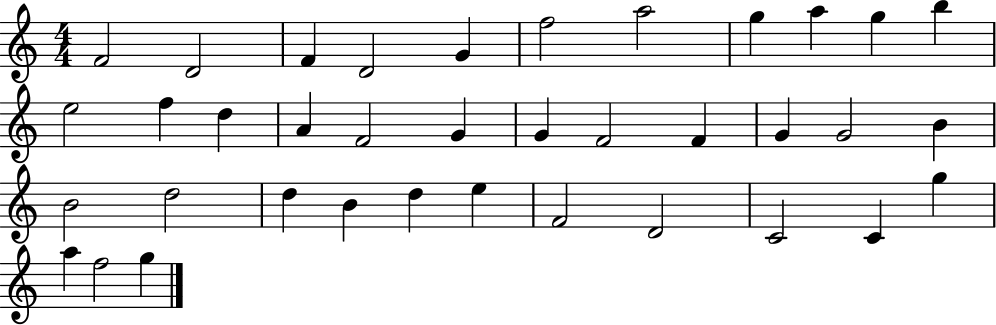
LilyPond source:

{
  \clef treble
  \numericTimeSignature
  \time 4/4
  \key c \major
  f'2 d'2 | f'4 d'2 g'4 | f''2 a''2 | g''4 a''4 g''4 b''4 | \break e''2 f''4 d''4 | a'4 f'2 g'4 | g'4 f'2 f'4 | g'4 g'2 b'4 | \break b'2 d''2 | d''4 b'4 d''4 e''4 | f'2 d'2 | c'2 c'4 g''4 | \break a''4 f''2 g''4 | \bar "|."
}